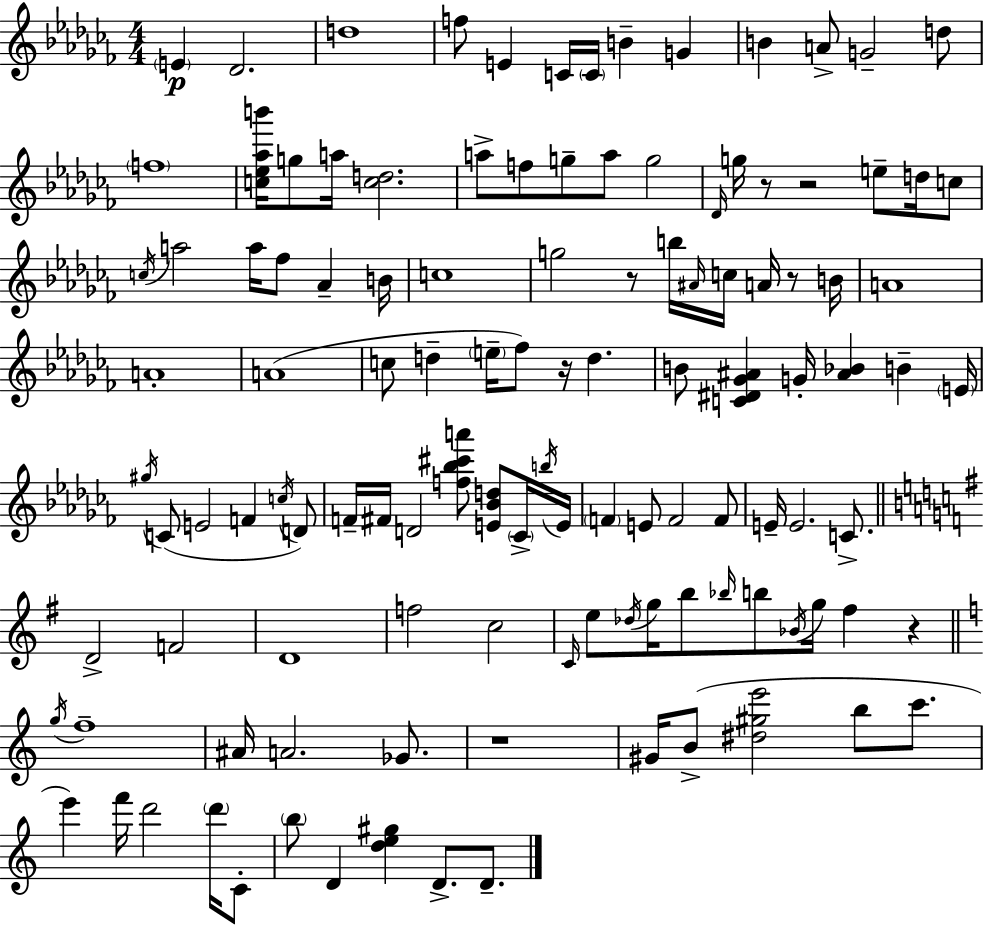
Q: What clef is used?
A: treble